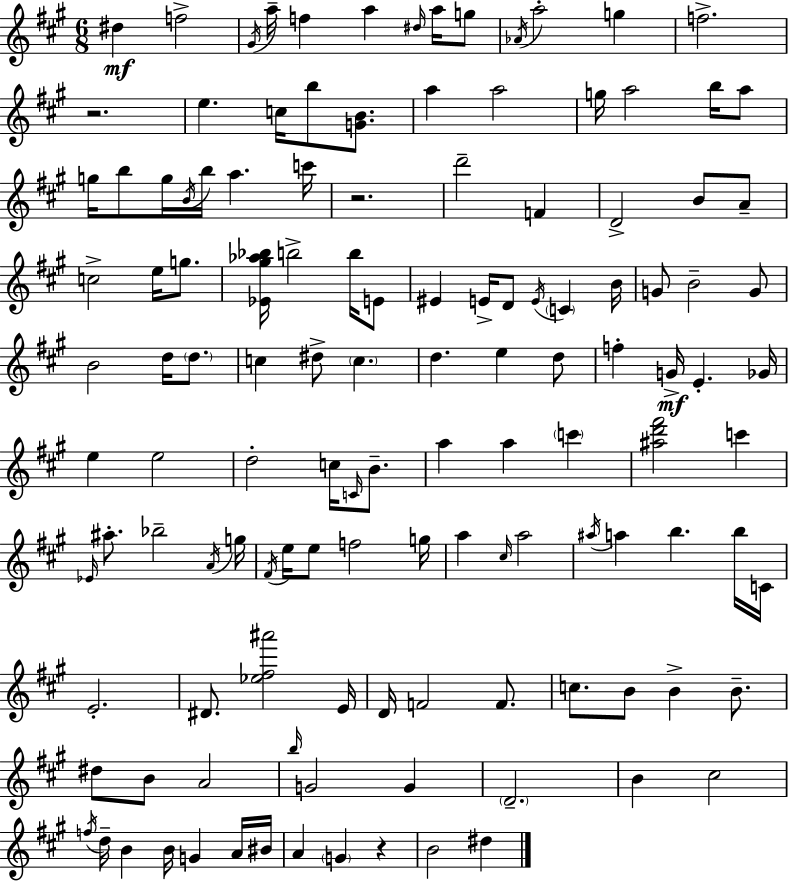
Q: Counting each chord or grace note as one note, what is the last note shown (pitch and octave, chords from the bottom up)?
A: D#5